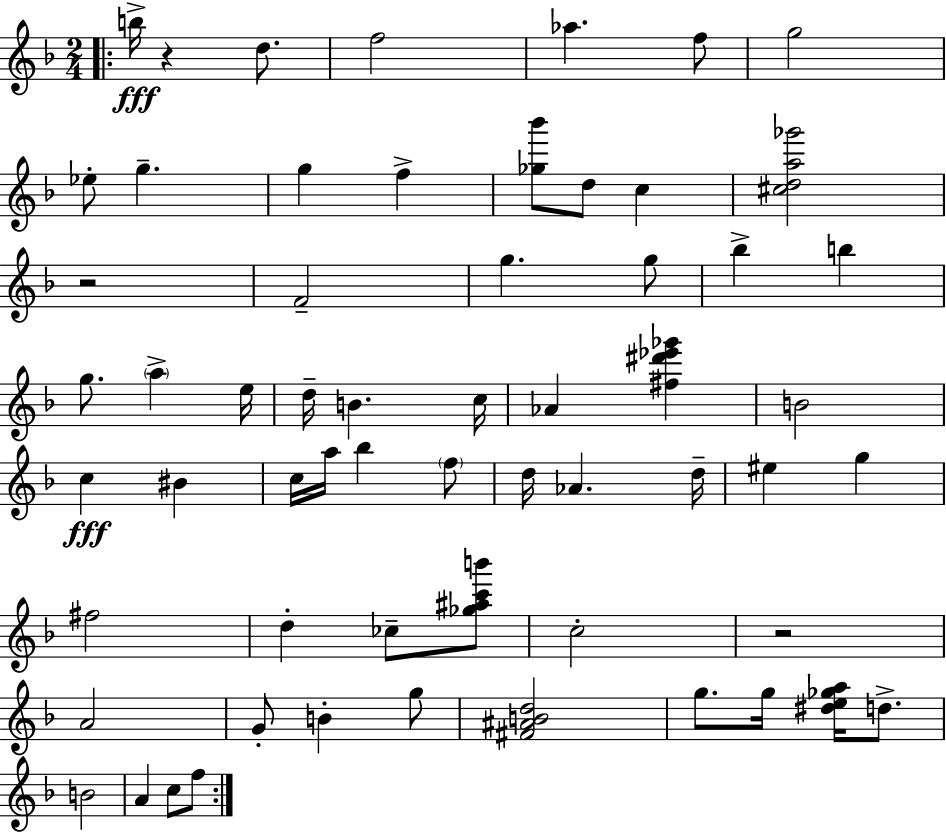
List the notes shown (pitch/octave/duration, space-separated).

B5/s R/q D5/e. F5/h Ab5/q. F5/e G5/h Eb5/e G5/q. G5/q F5/q [Gb5,Bb6]/e D5/e C5/q [C#5,D5,A5,Gb6]/h R/h F4/h G5/q. G5/e Bb5/q B5/q G5/e. A5/q E5/s D5/s B4/q. C5/s Ab4/q [F#5,D#6,Eb6,Gb6]/q B4/h C5/q B#4/q C5/s A5/s Bb5/q F5/e D5/s Ab4/q. D5/s E#5/q G5/q F#5/h D5/q Cb5/e [Gb5,A#5,C6,B6]/e C5/h R/h A4/h G4/e B4/q G5/e [F#4,A#4,B4,D5]/h G5/e. G5/s [D#5,E5,Gb5,A5]/s D5/e. B4/h A4/q C5/e F5/e